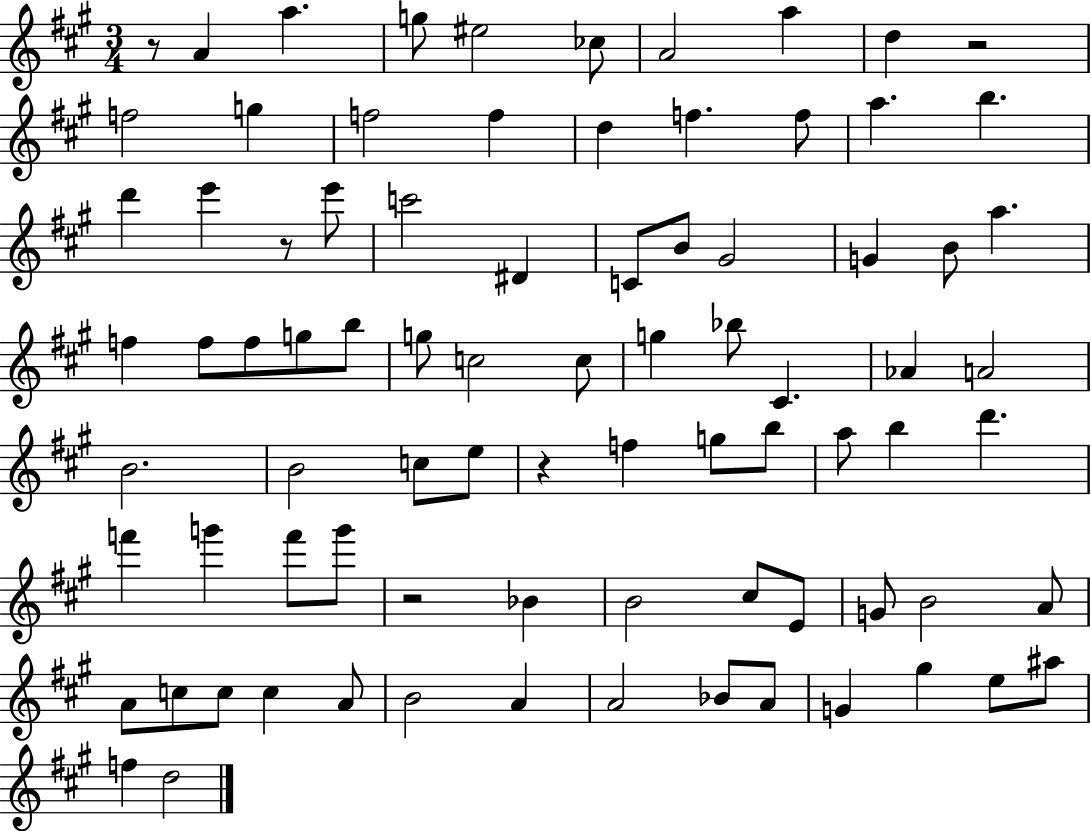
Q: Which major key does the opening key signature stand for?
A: A major